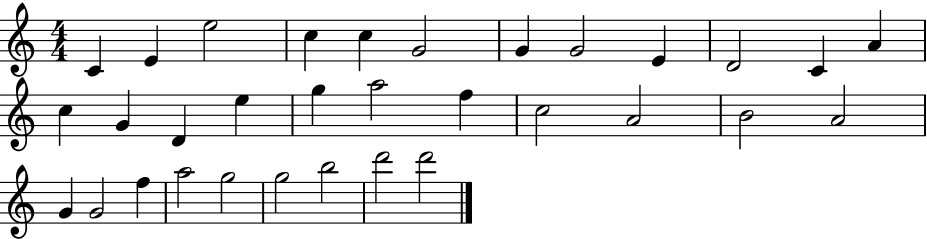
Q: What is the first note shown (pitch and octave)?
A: C4